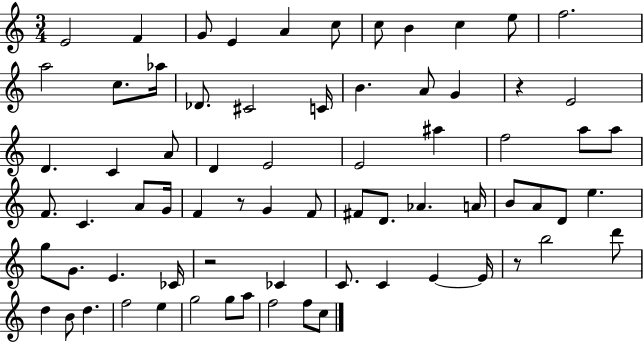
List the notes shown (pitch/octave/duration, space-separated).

E4/h F4/q G4/e E4/q A4/q C5/e C5/e B4/q C5/q E5/e F5/h. A5/h C5/e. Ab5/s Db4/e. C#4/h C4/s B4/q. A4/e G4/q R/q E4/h D4/q. C4/q A4/e D4/q E4/h E4/h A#5/q F5/h A5/e A5/e F4/e. C4/q. A4/e G4/s F4/q R/e G4/q F4/e F#4/e D4/e. Ab4/q. A4/s B4/e A4/e D4/e E5/q. G5/e G4/e. E4/q. Cb4/s R/h Cb4/q C4/e. C4/q E4/q E4/s R/e B5/h D6/e D5/q B4/e D5/q. F5/h E5/q G5/h G5/e A5/e F5/h F5/e C5/e